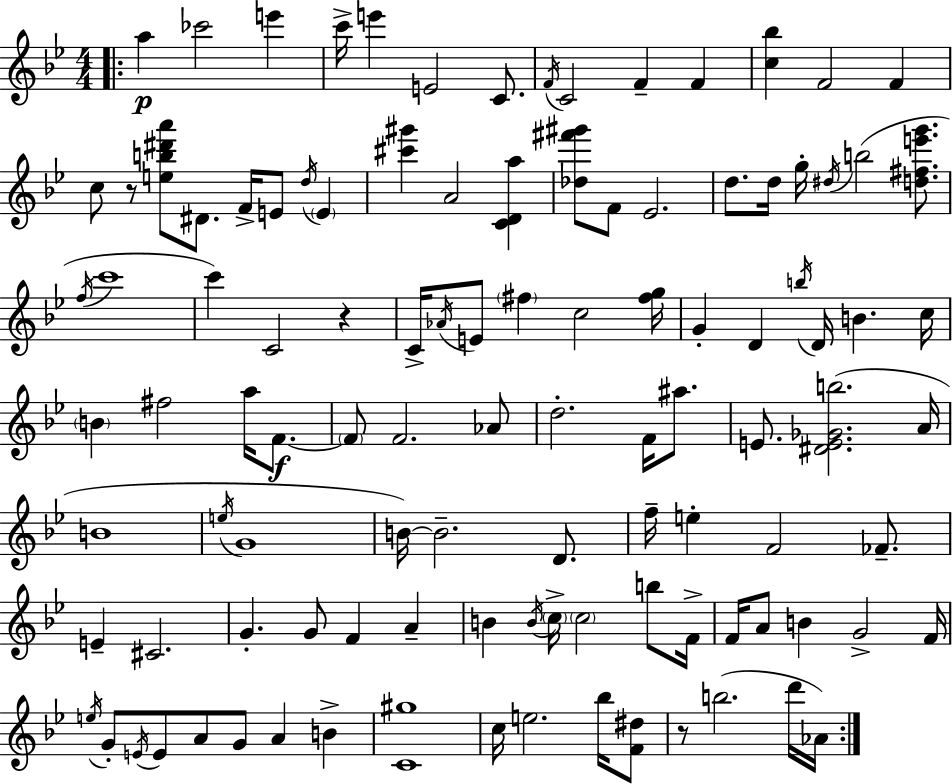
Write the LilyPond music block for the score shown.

{
  \clef treble
  \numericTimeSignature
  \time 4/4
  \key g \minor
  \repeat volta 2 { \bar ".|:" a''4\p ces'''2 e'''4 | c'''16-> e'''4 e'2 c'8. | \acciaccatura { f'16 } c'2 f'4-- f'4 | <c'' bes''>4 f'2 f'4 | \break c''8 r8 <e'' b'' dis''' a'''>8 dis'8. f'16-> e'8 \acciaccatura { d''16 } \parenthesize e'4 | <cis''' gis'''>4 a'2 <c' d' a''>4 | <des'' fis''' gis'''>8 f'8 ees'2. | d''8. d''16 g''16-. \acciaccatura { dis''16 }( b''2 <d'' fis'' e''' g'''>8. | \break \acciaccatura { f''16 } c'''1 | c'''4) c'2 r4 | c'16-> \acciaccatura { aes'16 } e'8 \parenthesize fis''4 c''2 <fis'' g''>16 | g'4-. d'4 \acciaccatura { b''16 } d'16 b'4. c''16 | \break \parenthesize b'4 fis''2 a''16 f'8.~\f | \parenthesize f'8 f'2. aes'8 | d''2.-. f'16 ais''8. | e'8. <dis' e' ges' b''>2.( a'16 | \break b'1 | \acciaccatura { e''16 } g'1 | b'16~) b'2.-- d'8. | f''16-- e''4-. f'2 fes'8.-- | \break e'4-- cis'2. | g'4.-. g'8 f'4 a'4-- | b'4 \acciaccatura { b'16 } \parenthesize c''16-> \parenthesize c''2 b''8 f'16-> | f'16 a'8 b'4 g'2-> f'16 | \break \acciaccatura { e''16 } g'8-. \acciaccatura { e'16 } e'8 a'8 g'8 a'4 b'4-> | <c' gis''>1 | c''16 e''2. bes''16 <f' dis''>8 | r8 b''2.( d'''16 aes'16) | \break }
}